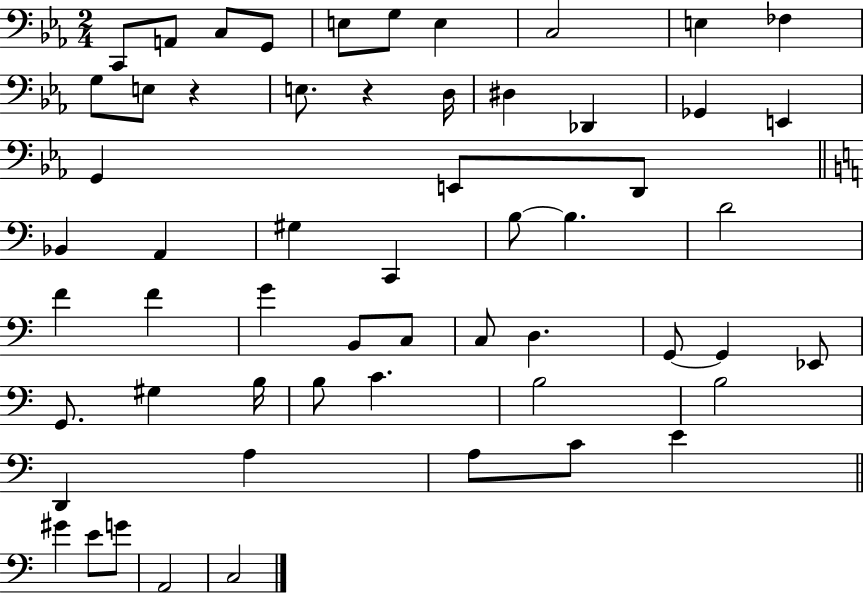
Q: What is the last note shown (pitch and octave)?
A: C3